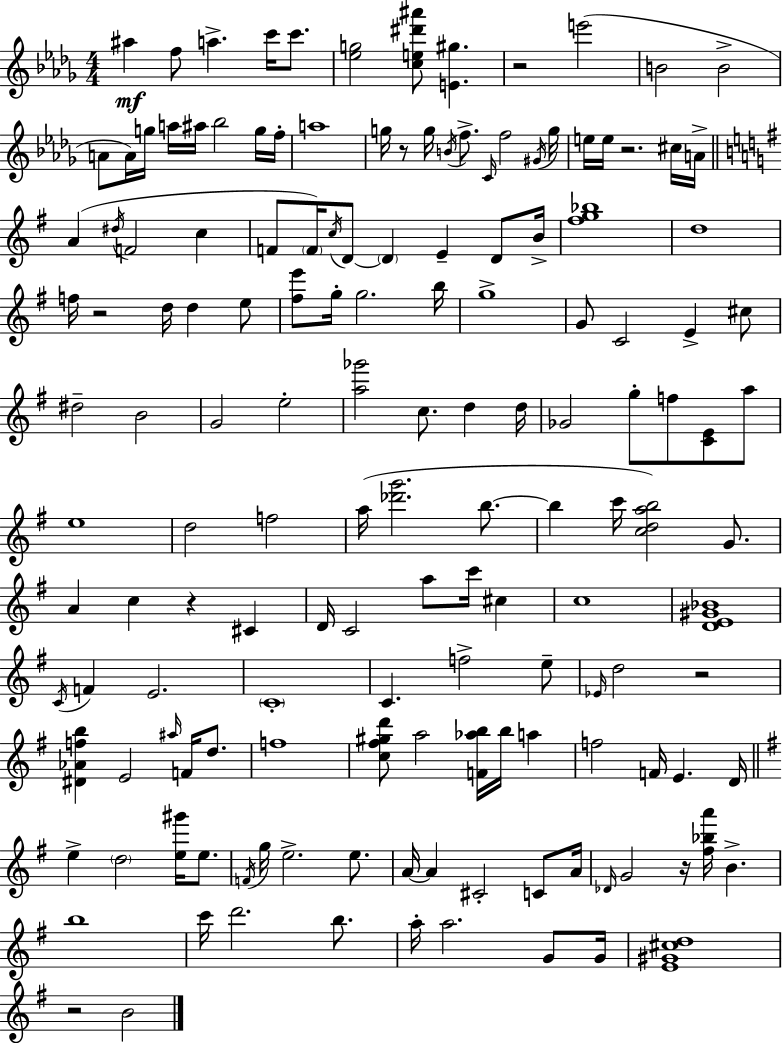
{
  \clef treble
  \numericTimeSignature
  \time 4/4
  \key bes \minor
  ais''4\mf f''8 a''4.-> c'''16 c'''8. | <ees'' g''>2 <c'' e'' dis''' ais'''>8 <e' gis''>4. | r2 e'''2( | b'2 b'2-> | \break a'8 a'16) g''16 a''16 ais''16 bes''2 g''16 f''16-. | a''1 | g''16 r8 g''16 \acciaccatura { b'16 } f''8.-> \grace { c'16 } f''2 \acciaccatura { gis'16 } g''16 | e''16 e''16 r2. cis''16 a'16-> | \break \bar "||" \break \key g \major a'4( \acciaccatura { dis''16 } f'2 c''4 | f'8 \parenthesize f'16) \acciaccatura { c''16 } d'8~ \parenthesize d'4 e'4-- d'8 b'16-> | <fis'' g'' bes''>1 | d''1 | \break f''16 r2 d''16 d''4 e''8 | <fis'' e'''>8 g''16-. g''2. b''16 | g''1-> | g'8 c'2 e'4-> cis''8 | \break dis''2-- b'2 | g'2 e''2-. | <a'' ges'''>2 c''8. d''4 d''16 | ges'2 g''8-. f''8 <c' e'>8 a''8 | \break e''1 | d''2 f''2 | a''16( <des''' g'''>2. b''8.~ | b''4 c'''16 <c'' d'' a'' b''>2) g'8. | \break a'4 c''4 r4 cis'4 | d'16 c'2 a''8 c'''16 cis''4 | c''1 | <d' e' gis' bes'>1 | \break \acciaccatura { c'16 } f'4 e'2. | \parenthesize c'1-. | c'4. f''2-> e''8-- | \grace { ees'16 } d''2 r2 | \break <dis' aes' f'' b''>4 e'2 \grace { ais''16 } f'16 d''8. | f''1 | <c'' fis'' gis'' d'''>8 a''2 <f' aes'' b''>16 b''16 a''4 | f''2 f'16 e'4. d'16 | \break \bar "||" \break \key g \major e''4-> \parenthesize d''2 <e'' gis'''>16 e''8. | \acciaccatura { f'16 } g''16 e''2.-> e''8. | a'16~ a'4 cis'2-. c'8 a'16 | \grace { des'16 } g'2 r16 <fis'' bes'' a'''>16 b'4.-> | \break b''1 | c'''16 d'''2. b''8. | a''16-. a''2. g'8 g'16 | <e' gis' cis'' d''>1 | \break r2 b'2 | \bar "|."
}